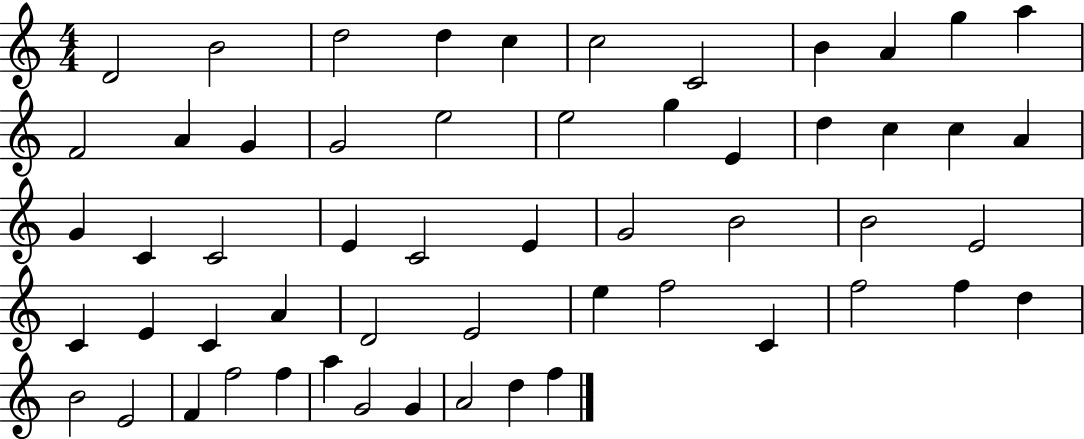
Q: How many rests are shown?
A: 0